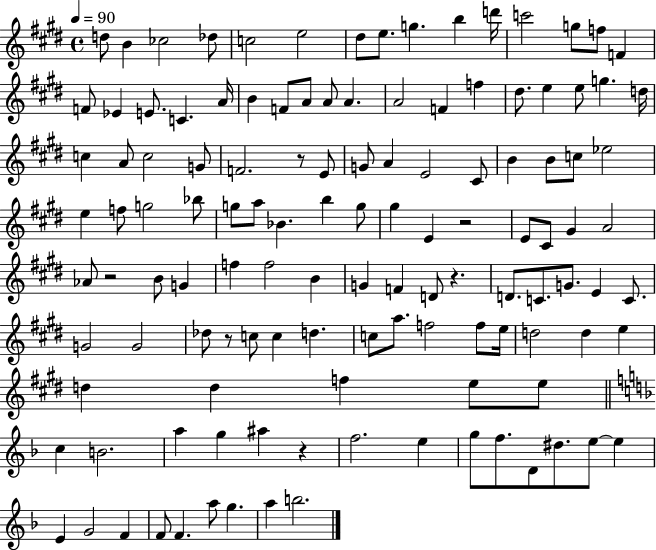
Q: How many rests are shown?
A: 6